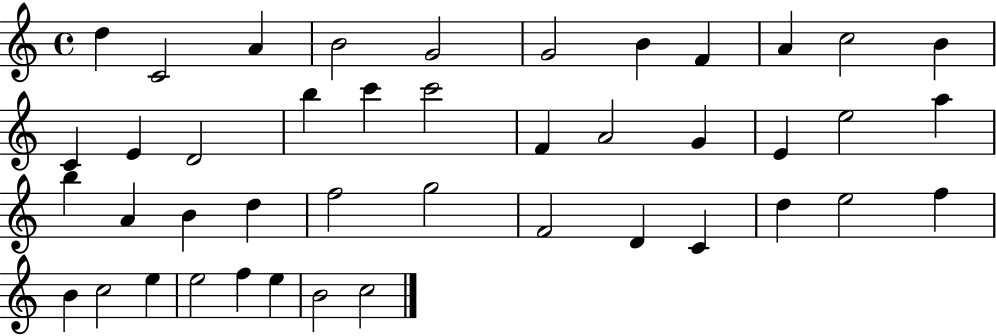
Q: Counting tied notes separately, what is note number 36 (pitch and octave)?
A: B4